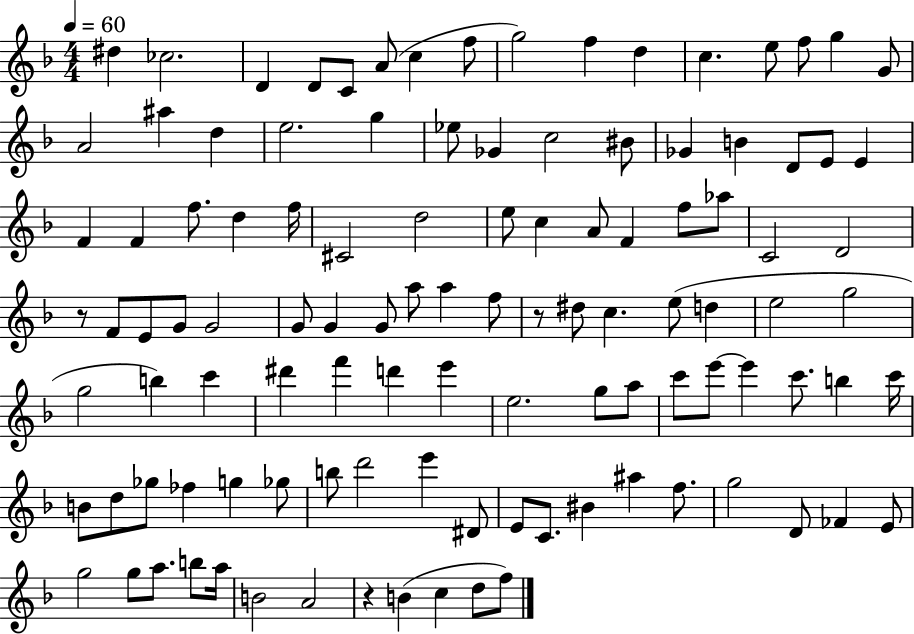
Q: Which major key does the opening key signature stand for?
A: F major